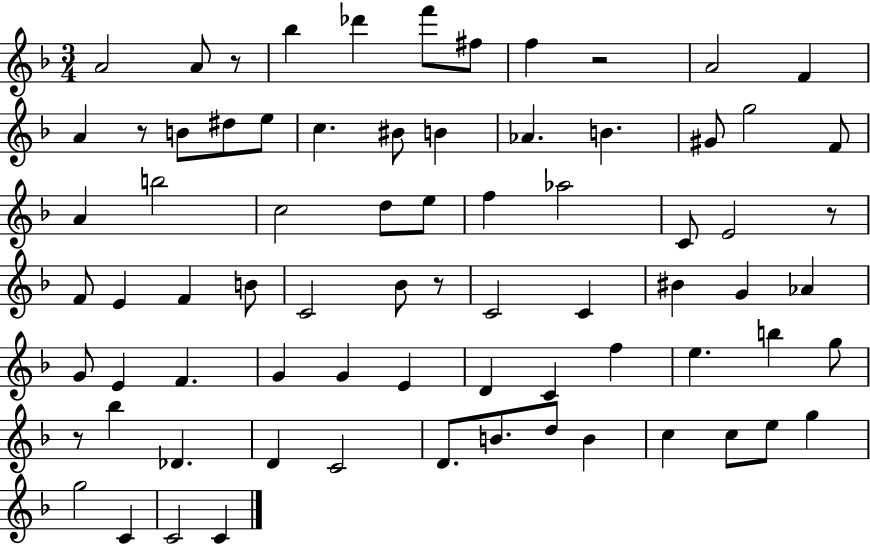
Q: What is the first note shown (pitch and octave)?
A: A4